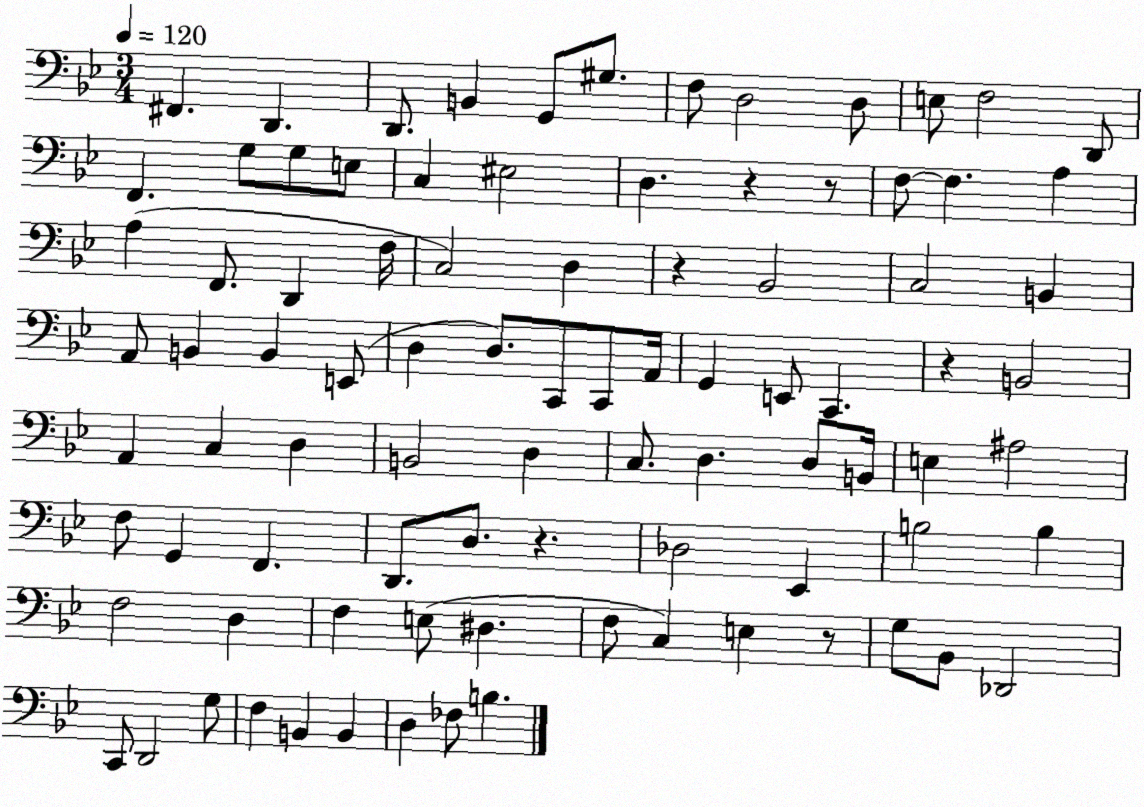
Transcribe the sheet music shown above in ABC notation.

X:1
T:
M:3/4
L:1/8
Q:1/4=120
K:Bb clef=bass
^F,,3 D,,3 | D,,3/2 =B,,2 G,, ^G,3/2 | F, D,4 D, | =E, F,4 D,, |
F,,3 G, G, =E, | C,2 ^E,4 | D,3 z2 z | F,- F,3 A,2 |
(A,2 F,,3/2 D,,2 F,/2 | C,4) D,2 | z2 B,,4 | C,4 =B,,2 |
A,, =B,,2 =B,,2 (=E,, | D,2 D,3/2) C,, C,, A,,/2 | G,,2 =E,, C,,3 | z2 =B,,4 |
A,,2 C,2 D,2 | =B,,4 D,2 | C,3/2 D,3 D, =B,,/2 | =E,2 ^A,4 |
F, G,,2 F,,3 | D,,3/2 D,3/2 z3 | _D,4 E,,2 | =B,4 =B,2 |
F,4 D,2 | F,2 (=E, ^D,3 | F, C,2) =E,2 z | G, B,, _D,,4 |
C,, D,,4 G, | F,2 =B,,2 =B,,2 | D,2 _F, =B,3 |]